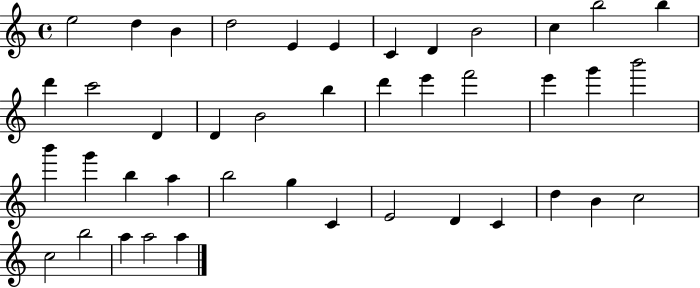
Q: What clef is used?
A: treble